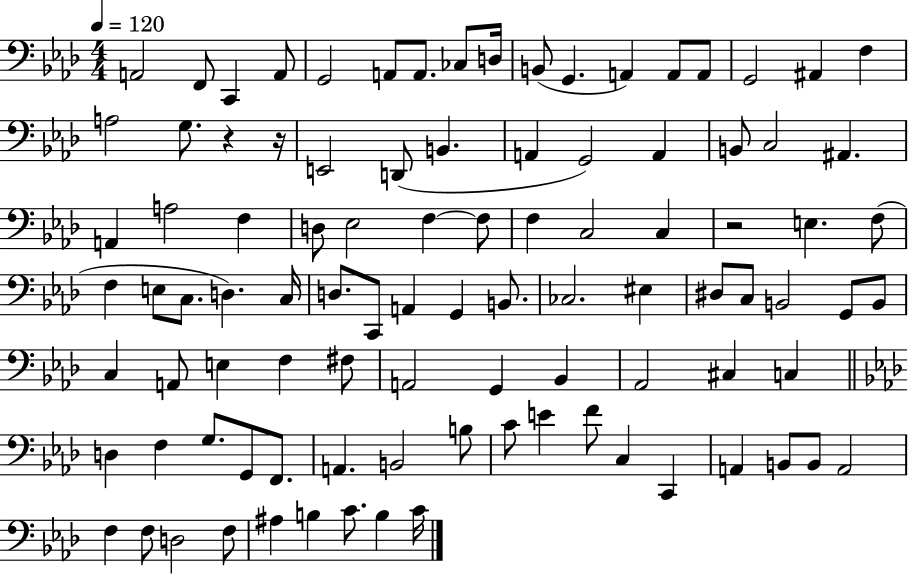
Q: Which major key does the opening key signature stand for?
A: Ab major